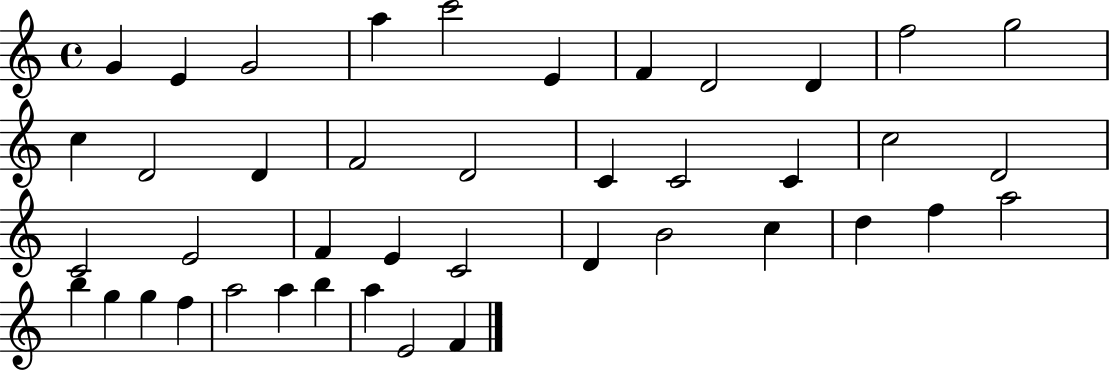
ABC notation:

X:1
T:
M:C
L:1/8
K:C
G2 E2 G4 | a2 c'4 E2 | F2 D4 D2 | f4 g4 |
c2 D4 D2 | F4 D4 | C2 C4 C2 | c4 D4 |
C4 E4 | F2 E2 C4 | D2 B4 c2 | d2 f2 a4 |
b2 g2 g2 f2 | a4 a2 b2 | a2 E4 F2 |]